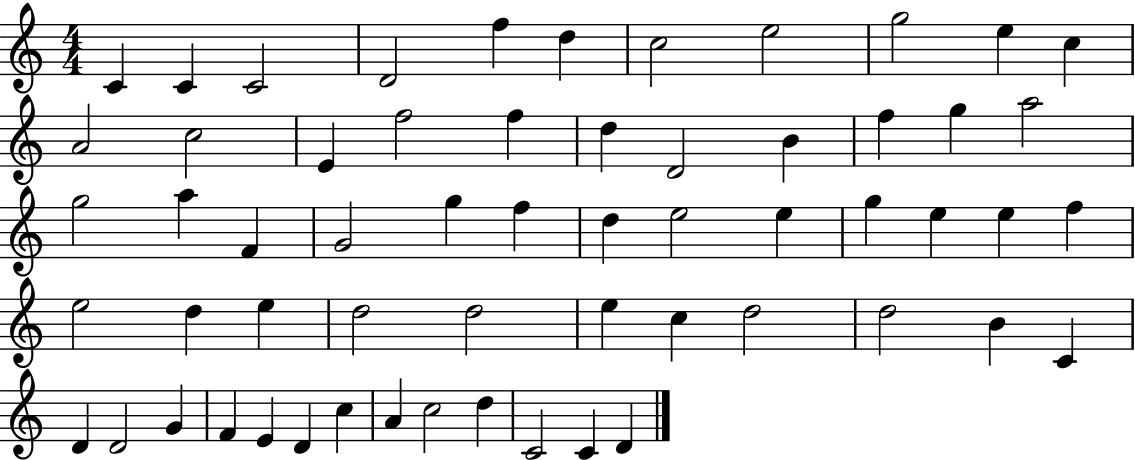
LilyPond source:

{
  \clef treble
  \numericTimeSignature
  \time 4/4
  \key c \major
  c'4 c'4 c'2 | d'2 f''4 d''4 | c''2 e''2 | g''2 e''4 c''4 | \break a'2 c''2 | e'4 f''2 f''4 | d''4 d'2 b'4 | f''4 g''4 a''2 | \break g''2 a''4 f'4 | g'2 g''4 f''4 | d''4 e''2 e''4 | g''4 e''4 e''4 f''4 | \break e''2 d''4 e''4 | d''2 d''2 | e''4 c''4 d''2 | d''2 b'4 c'4 | \break d'4 d'2 g'4 | f'4 e'4 d'4 c''4 | a'4 c''2 d''4 | c'2 c'4 d'4 | \break \bar "|."
}